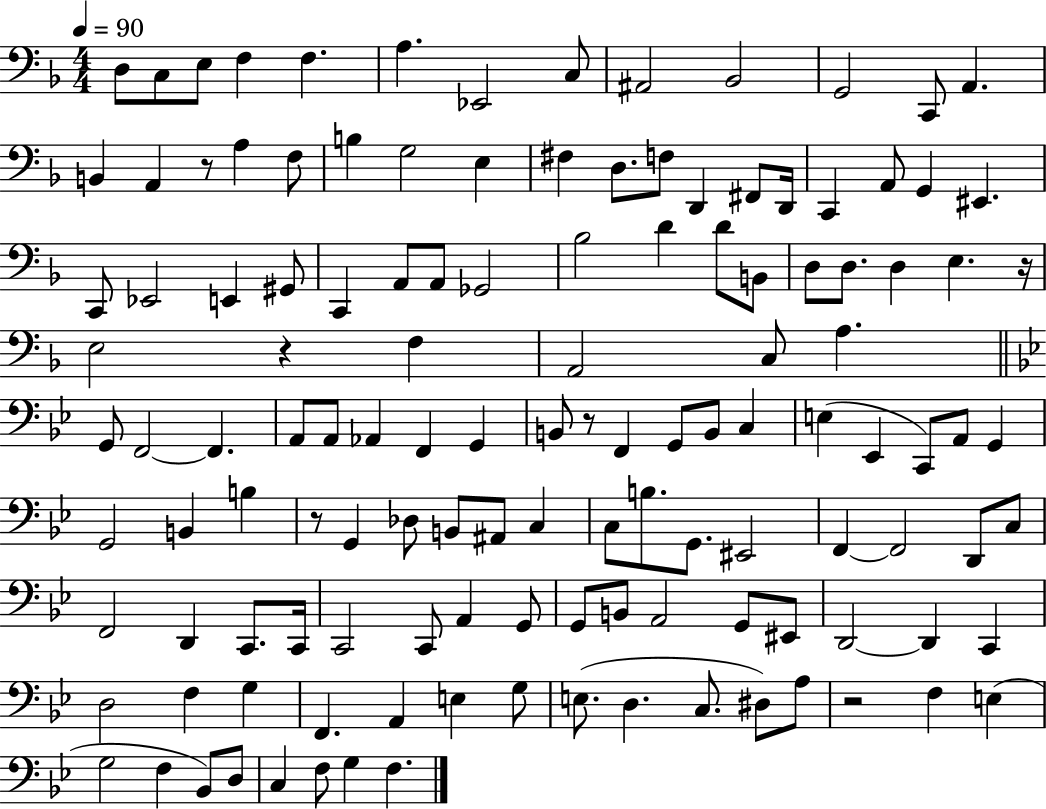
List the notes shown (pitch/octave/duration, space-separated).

D3/e C3/e E3/e F3/q F3/q. A3/q. Eb2/h C3/e A#2/h Bb2/h G2/h C2/e A2/q. B2/q A2/q R/e A3/q F3/e B3/q G3/h E3/q F#3/q D3/e. F3/e D2/q F#2/e D2/s C2/q A2/e G2/q E#2/q. C2/e Eb2/h E2/q G#2/e C2/q A2/e A2/e Gb2/h Bb3/h D4/q D4/e B2/e D3/e D3/e. D3/q E3/q. R/s E3/h R/q F3/q A2/h C3/e A3/q. G2/e F2/h F2/q. A2/e A2/e Ab2/q F2/q G2/q B2/e R/e F2/q G2/e B2/e C3/q E3/q Eb2/q C2/e A2/e G2/q G2/h B2/q B3/q R/e G2/q Db3/e B2/e A#2/e C3/q C3/e B3/e. G2/e. E#2/h F2/q F2/h D2/e C3/e F2/h D2/q C2/e. C2/s C2/h C2/e A2/q G2/e G2/e B2/e A2/h G2/e E#2/e D2/h D2/q C2/q D3/h F3/q G3/q F2/q. A2/q E3/q G3/e E3/e. D3/q. C3/e. D#3/e A3/e R/h F3/q E3/q G3/h F3/q Bb2/e D3/e C3/q F3/e G3/q F3/q.